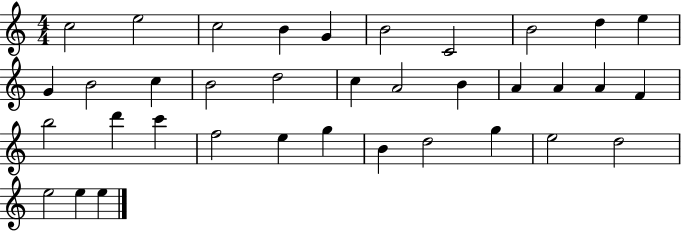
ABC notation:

X:1
T:
M:4/4
L:1/8
K:C
c4 e4 | c4 B2 G2 | B4 C4 | B4 d2 e2 |
G2 B4 c2 | B4 d4 | c2 A4 B2 | A2 A2 A2 F2 |
b4 d'2 c'2 | f4 e2 g2 | B2 d4 g2 | e4 d4 |
e4 e2 e2 |]